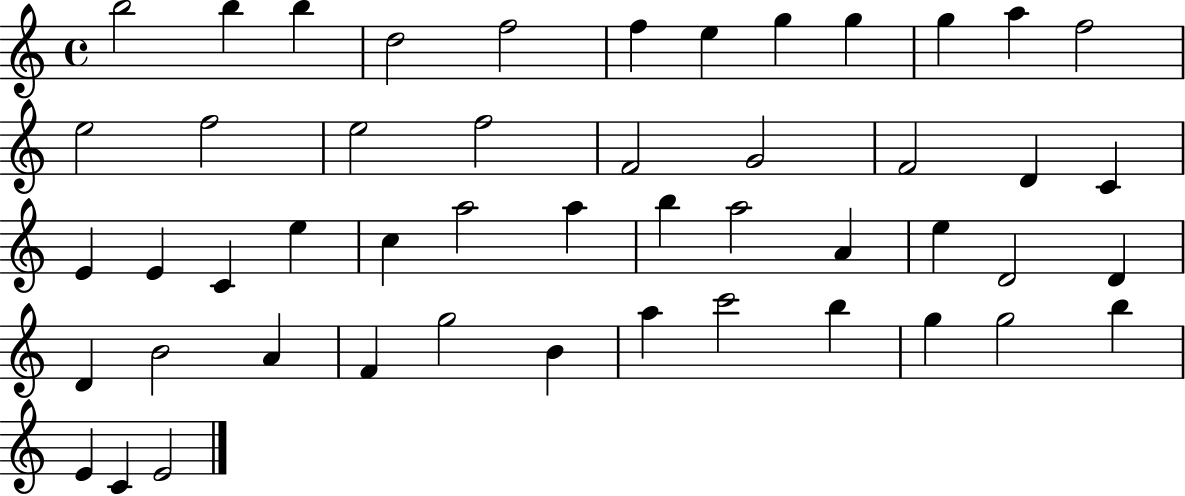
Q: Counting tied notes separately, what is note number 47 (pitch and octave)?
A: E4